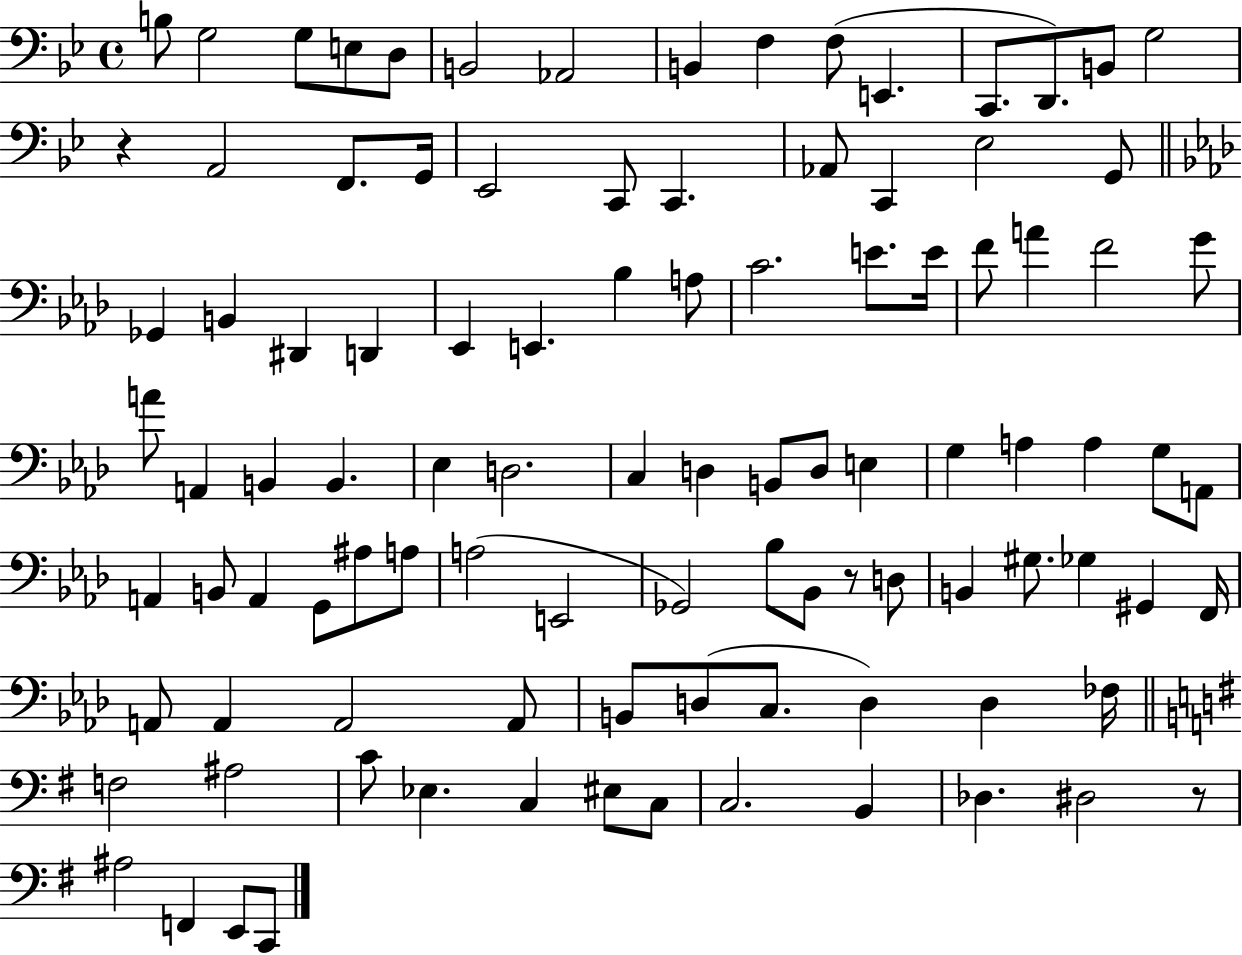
{
  \clef bass
  \time 4/4
  \defaultTimeSignature
  \key bes \major
  b8 g2 g8 e8 d8 | b,2 aes,2 | b,4 f4 f8( e,4. | c,8. d,8.) b,8 g2 | \break r4 a,2 f,8. g,16 | ees,2 c,8 c,4. | aes,8 c,4 ees2 g,8 | \bar "||" \break \key aes \major ges,4 b,4 dis,4 d,4 | ees,4 e,4. bes4 a8 | c'2. e'8. e'16 | f'8 a'4 f'2 g'8 | \break a'8 a,4 b,4 b,4. | ees4 d2. | c4 d4 b,8 d8 e4 | g4 a4 a4 g8 a,8 | \break a,4 b,8 a,4 g,8 ais8 a8 | a2( e,2 | ges,2) bes8 bes,8 r8 d8 | b,4 gis8. ges4 gis,4 f,16 | \break a,8 a,4 a,2 a,8 | b,8 d8( c8. d4) d4 fes16 | \bar "||" \break \key g \major f2 ais2 | c'8 ees4. c4 eis8 c8 | c2. b,4 | des4. dis2 r8 | \break ais2 f,4 e,8 c,8 | \bar "|."
}